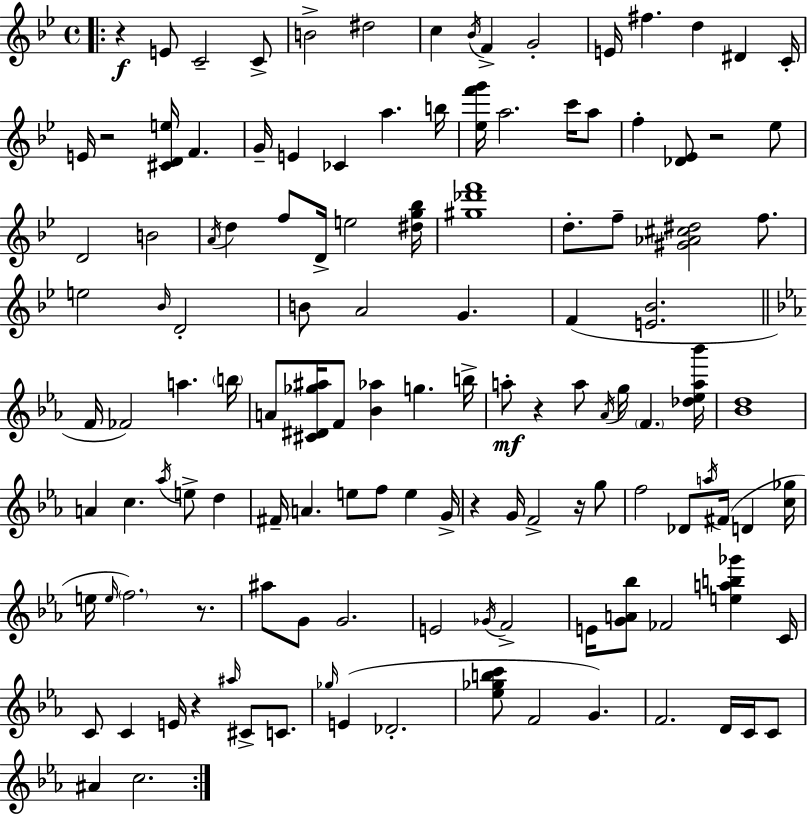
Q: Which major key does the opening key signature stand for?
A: Bb major